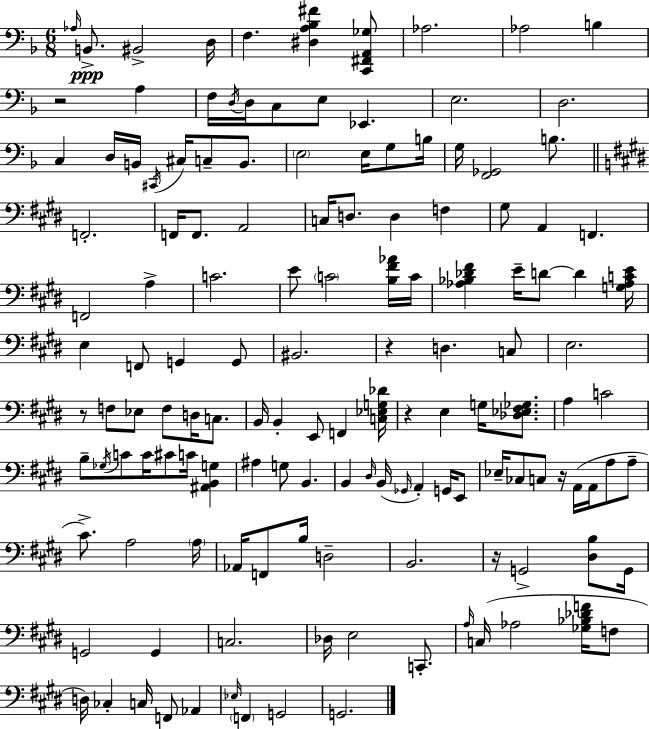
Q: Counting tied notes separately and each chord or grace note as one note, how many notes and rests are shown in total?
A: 140